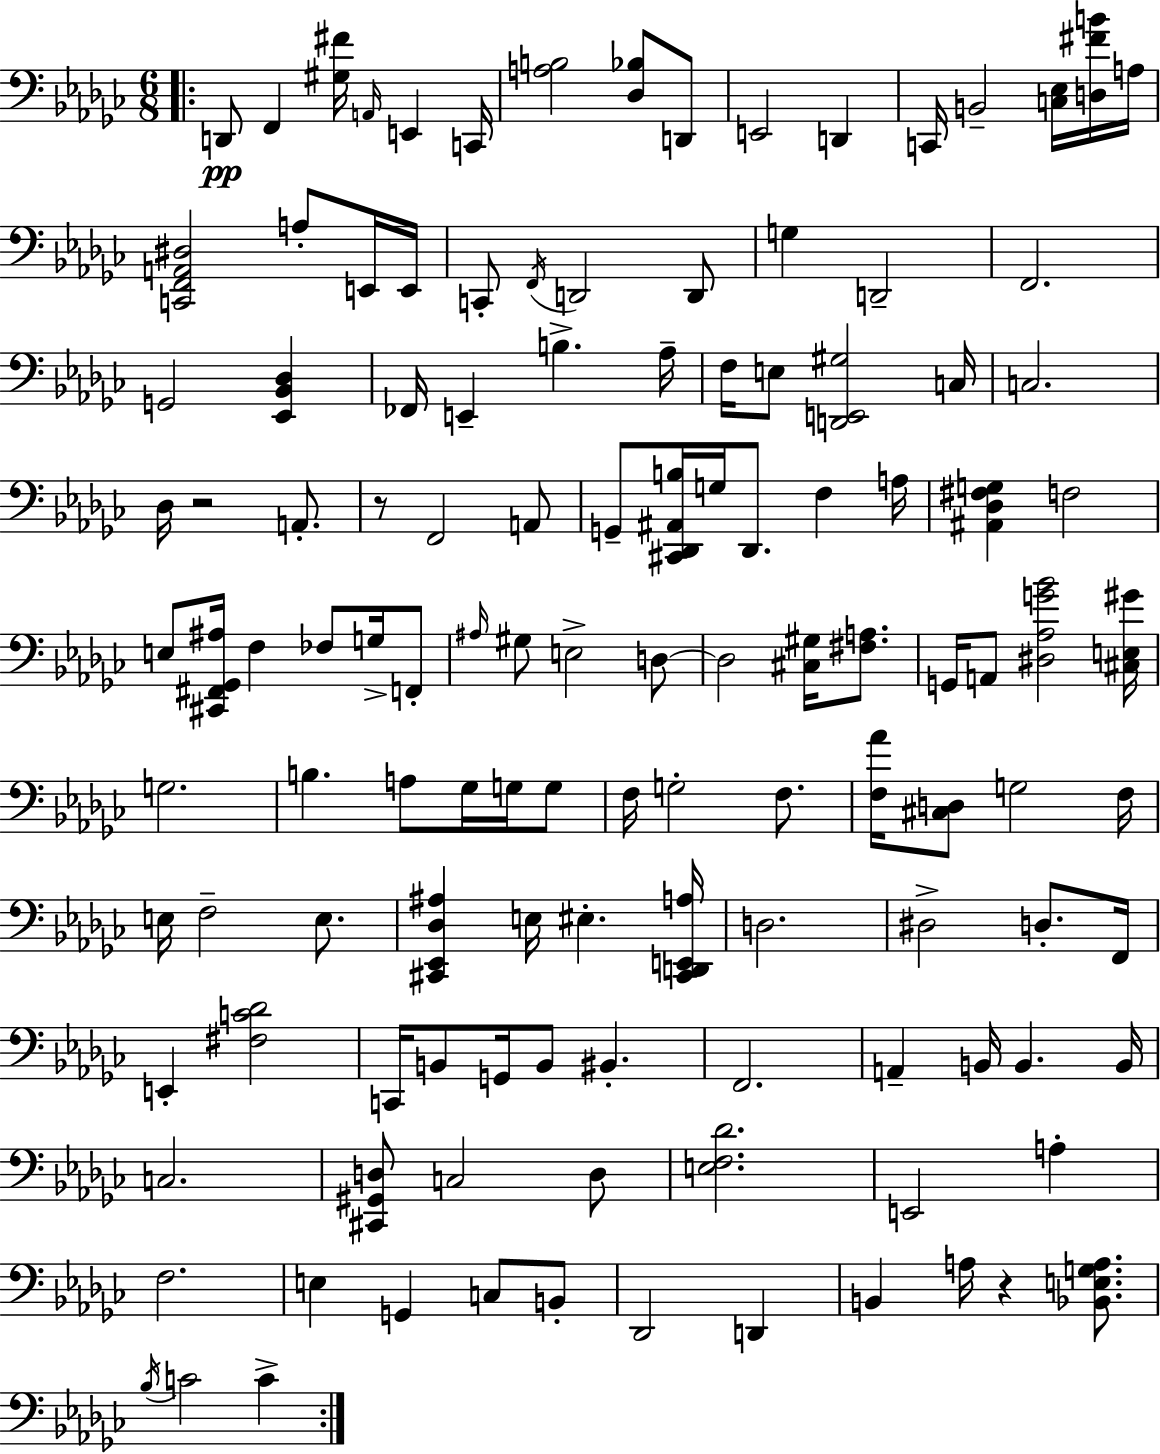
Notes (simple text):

D2/e F2/q [G#3,F#4]/s {A2/s} E2/q C2/s [A3,B3]/h [Db3,Bb3]/e D2/e E2/h D2/q C2/s B2/h [C3,Eb3]/s [D3,F#4,B4]/s A3/s [C2,F2,A2,D#3]/h A3/e E2/s E2/s C2/e {F2/s} D2/h D2/e G3/q D2/h F2/h. G2/h [Eb2,Bb2,Db3]/q Fb2/s E2/q B3/q. Ab3/s F3/s E3/e [D2,E2,G#3]/h C3/s C3/h. Db3/s R/h A2/e. R/e F2/h A2/e G2/e [C#2,Db2,A#2,B3]/s G3/s Db2/e. F3/q A3/s [A#2,Db3,F#3,G3]/q F3/h E3/e [C#2,F#2,Gb2,A#3]/s F3/q Fb3/e G3/s F2/e {A#3/s} G#3/e E3/h D3/e D3/h [C#3,G#3]/s [F#3,A3]/e. G2/s A2/e [D#3,Ab3,G4,Bb4]/h [C#3,E3,G#4]/s G3/h. B3/q. A3/e Gb3/s G3/s G3/e F3/s G3/h F3/e. [F3,Ab4]/s [C#3,D3]/e G3/h F3/s E3/s F3/h E3/e. [C#2,Eb2,Db3,A#3]/q E3/s E#3/q. [C#2,D2,E2,A3]/s D3/h. D#3/h D3/e. F2/s E2/q [F#3,C4,Db4]/h C2/s B2/e G2/s B2/e B#2/q. F2/h. A2/q B2/s B2/q. B2/s C3/h. [C#2,G#2,D3]/e C3/h D3/e [E3,F3,Db4]/h. E2/h A3/q F3/h. E3/q G2/q C3/e B2/e Db2/h D2/q B2/q A3/s R/q [Bb2,E3,G3,A3]/e. {Bb3/s} C4/h C4/q